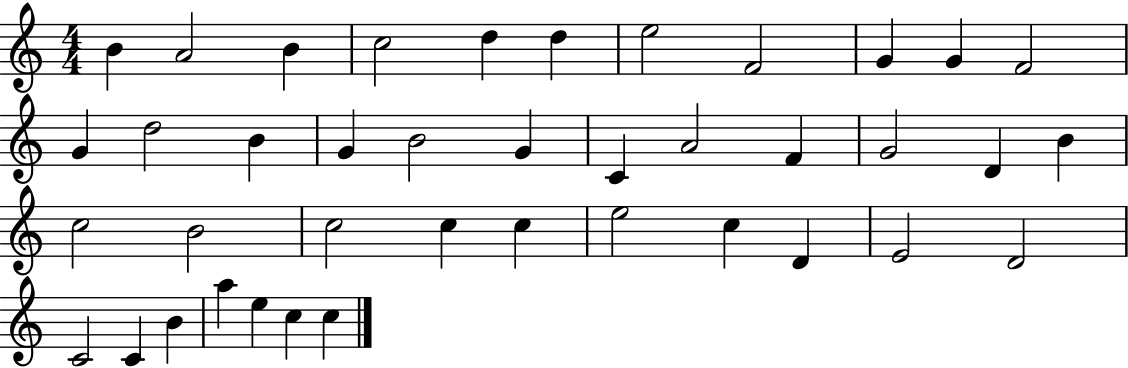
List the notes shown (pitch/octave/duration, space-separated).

B4/q A4/h B4/q C5/h D5/q D5/q E5/h F4/h G4/q G4/q F4/h G4/q D5/h B4/q G4/q B4/h G4/q C4/q A4/h F4/q G4/h D4/q B4/q C5/h B4/h C5/h C5/q C5/q E5/h C5/q D4/q E4/h D4/h C4/h C4/q B4/q A5/q E5/q C5/q C5/q